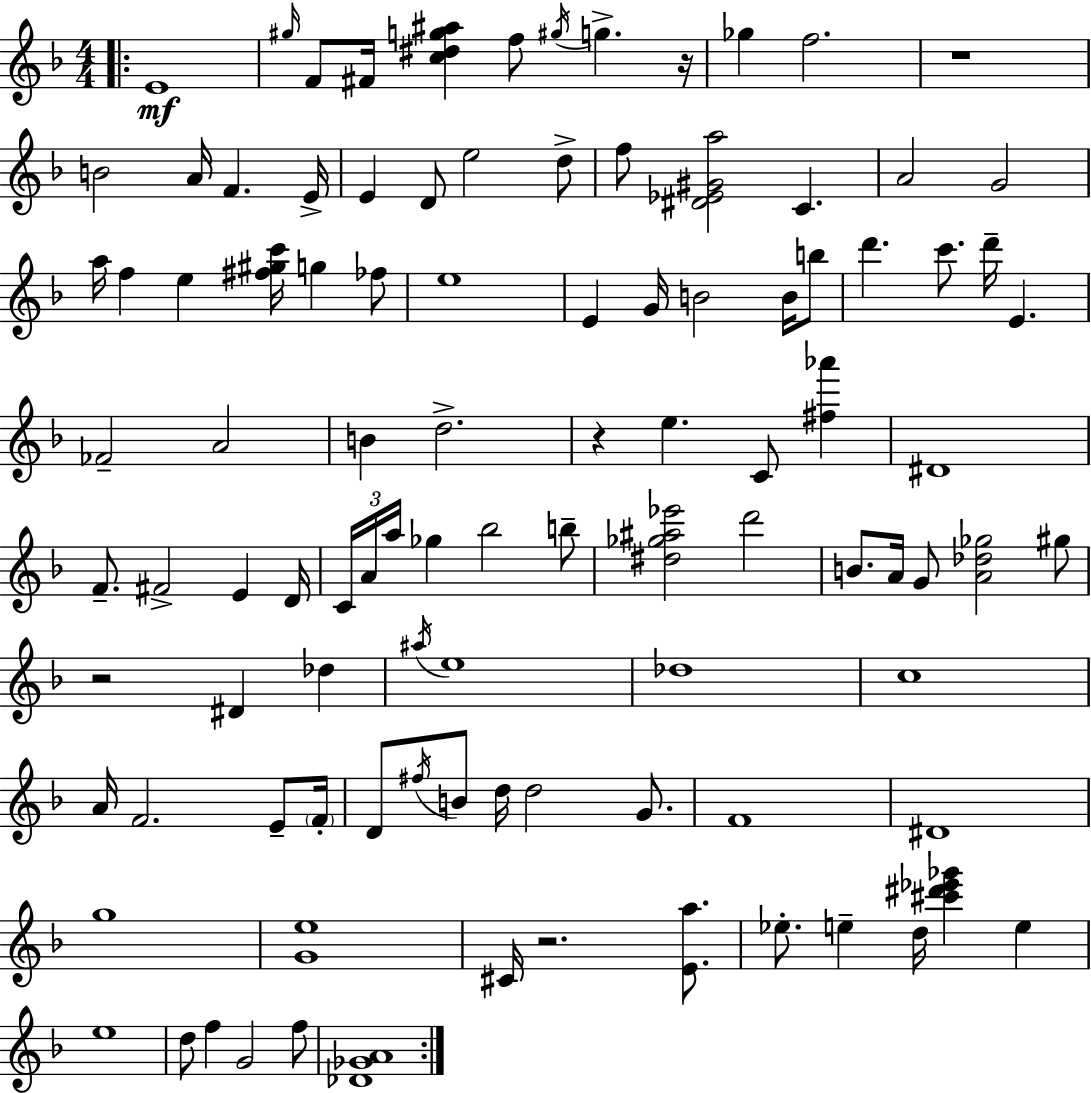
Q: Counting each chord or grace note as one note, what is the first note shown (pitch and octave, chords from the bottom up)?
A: E4